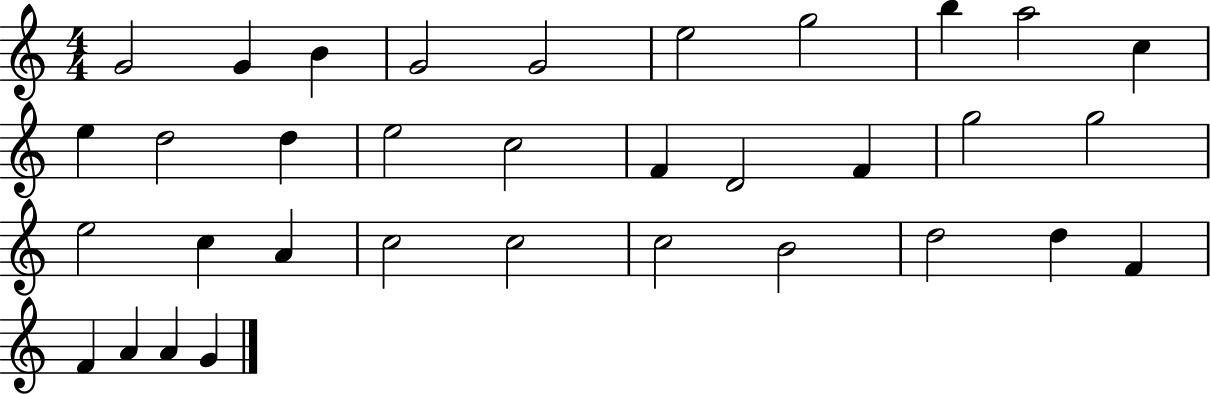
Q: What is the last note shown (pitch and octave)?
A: G4